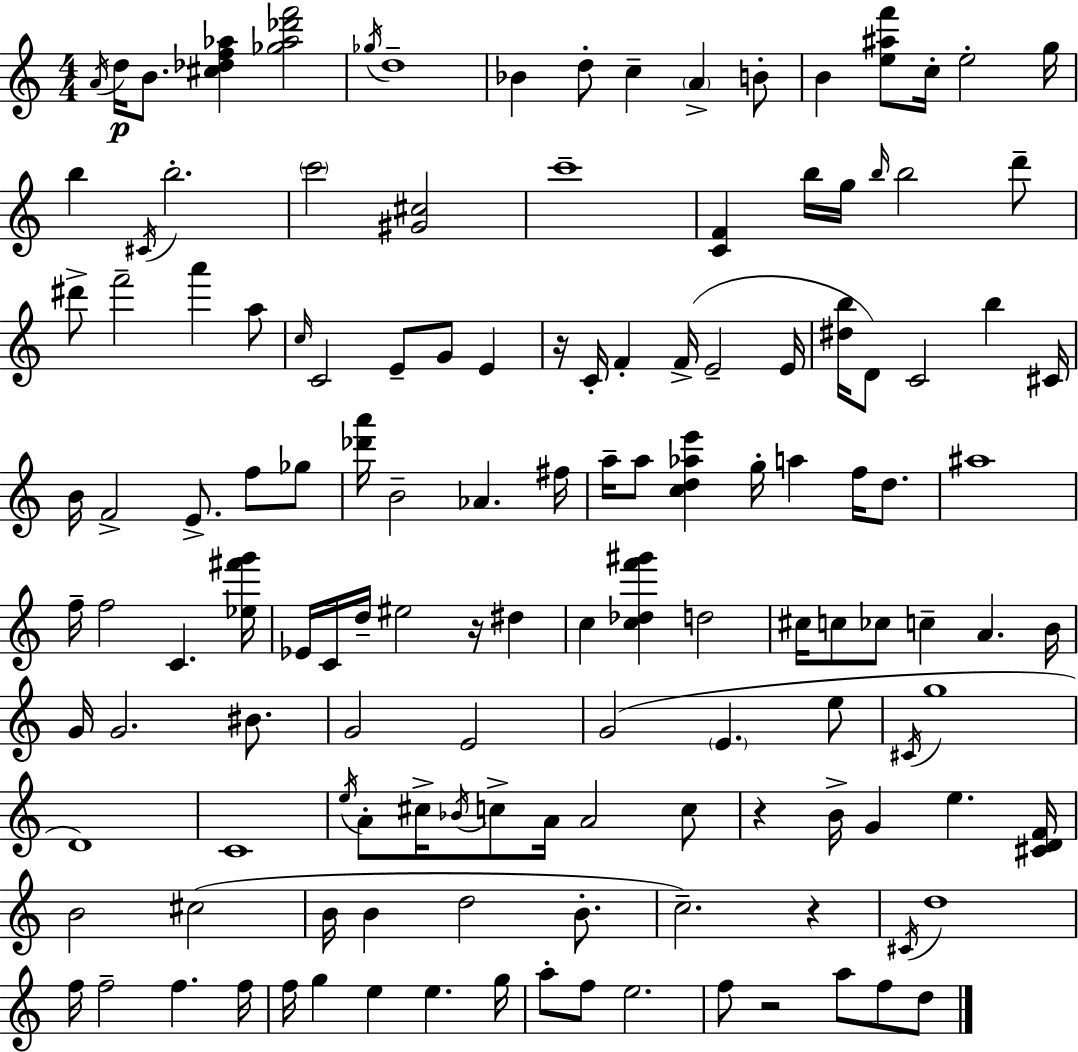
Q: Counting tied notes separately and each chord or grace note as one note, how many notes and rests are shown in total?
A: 137